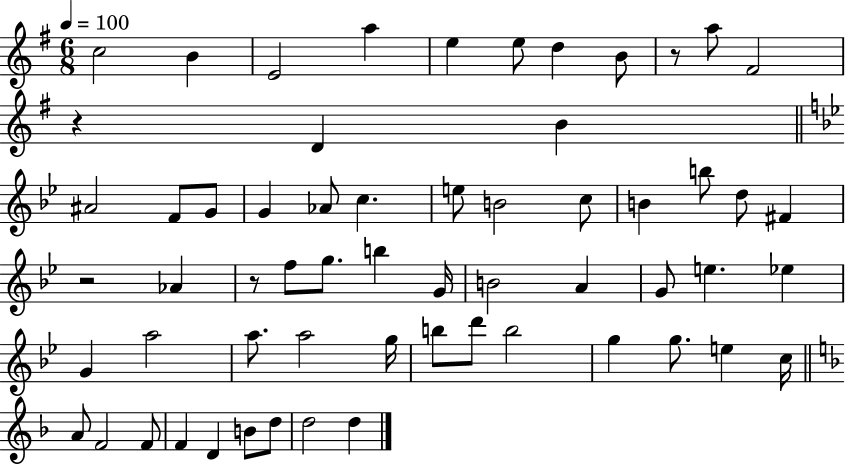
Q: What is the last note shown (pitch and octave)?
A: D5